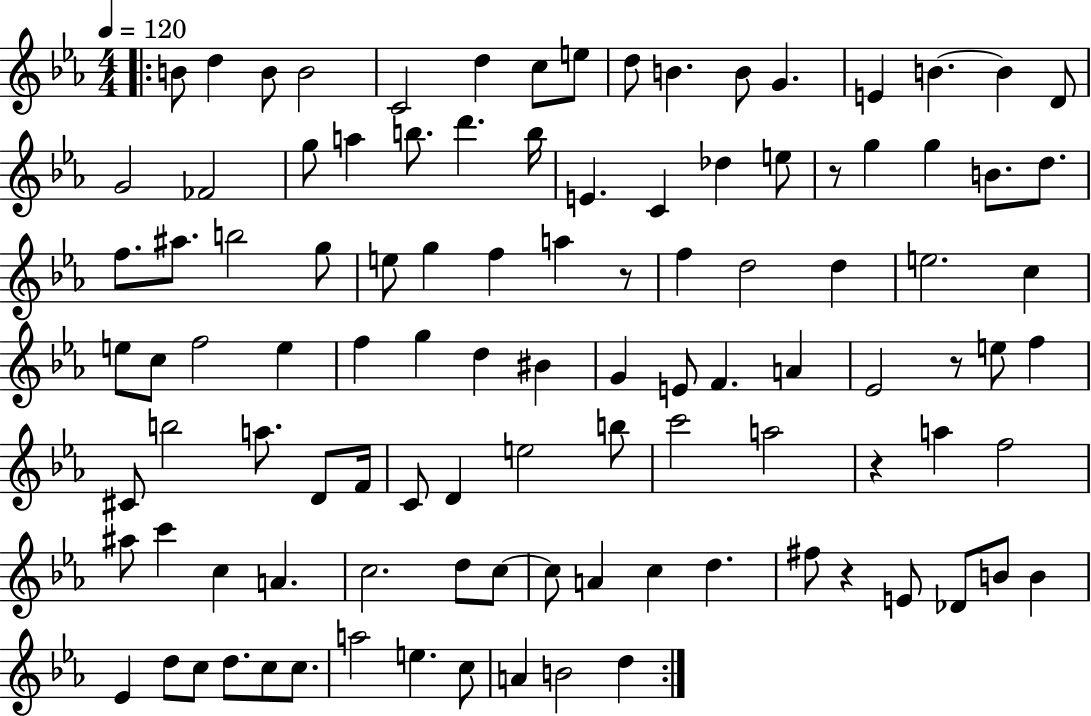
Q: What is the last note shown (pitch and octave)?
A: D5